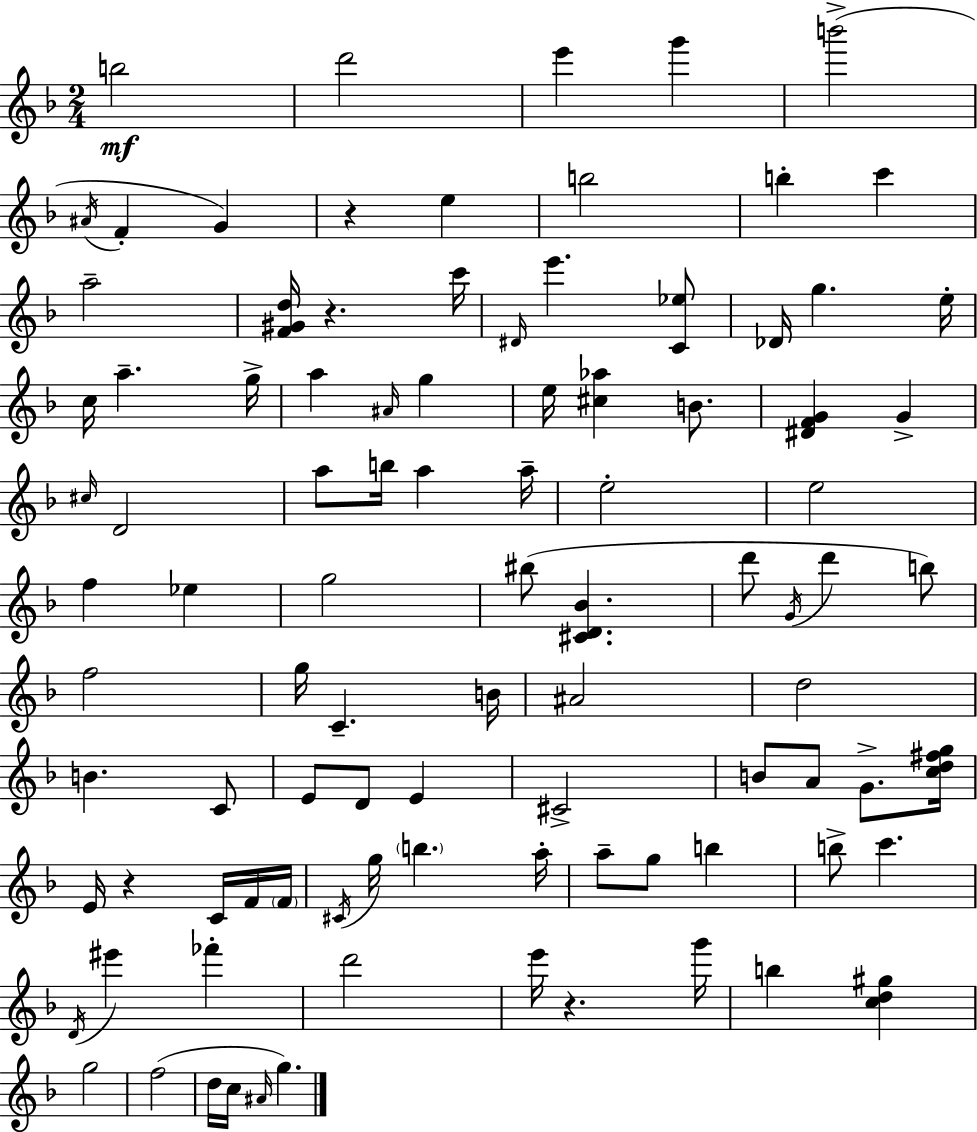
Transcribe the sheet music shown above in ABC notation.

X:1
T:
M:2/4
L:1/8
K:Dm
!mf!=b4 | d'4 | e'2 g'2 | (!accent!=b'4 |
{/^A/2} .F2 G2) | z2 e2 | =b4 | .=b2 c'2 |
!tenuto!a4 | [F^Gd]/2 z3 c'/2 | {^D/2} e'3 [C_e] | _D/2 g3 .e/2 |
c/2 !tenuto!a3 !accent!g/2 | a2 {^A/2} g2 | e/2 [^c_a]2 =B3/2 | [^DFG]2 !accent!G2 |
{^c/2} D4 | a =b/2 a2 !tenuto!a/2 | .e4 | e4 |
f2 _e2 | g4 | (^b [^CD_B]3 | d' {/G/2} d'2 =b) |
f4 | g/2 !tenuto!C3 =B/2 | ^A4 | d4 |
=B3 C | E D E2 | !accent!^C4 | =B A !accent!G3/2 [cd^fg]/2 |
E/2 z2 C/2 F/2 F/2 | {/^C/2} g/2 =b3 .a/2 | !tenuto!a g =b2 | !accent!=b c'3 |
{/D/2} ^e'2 ._f'2 | d'4 | e'/2 z3 g'/2 | =b2 [cd^g]2 |
g4 | (f4 | d/2 c/2 {^A/2} g3) |]